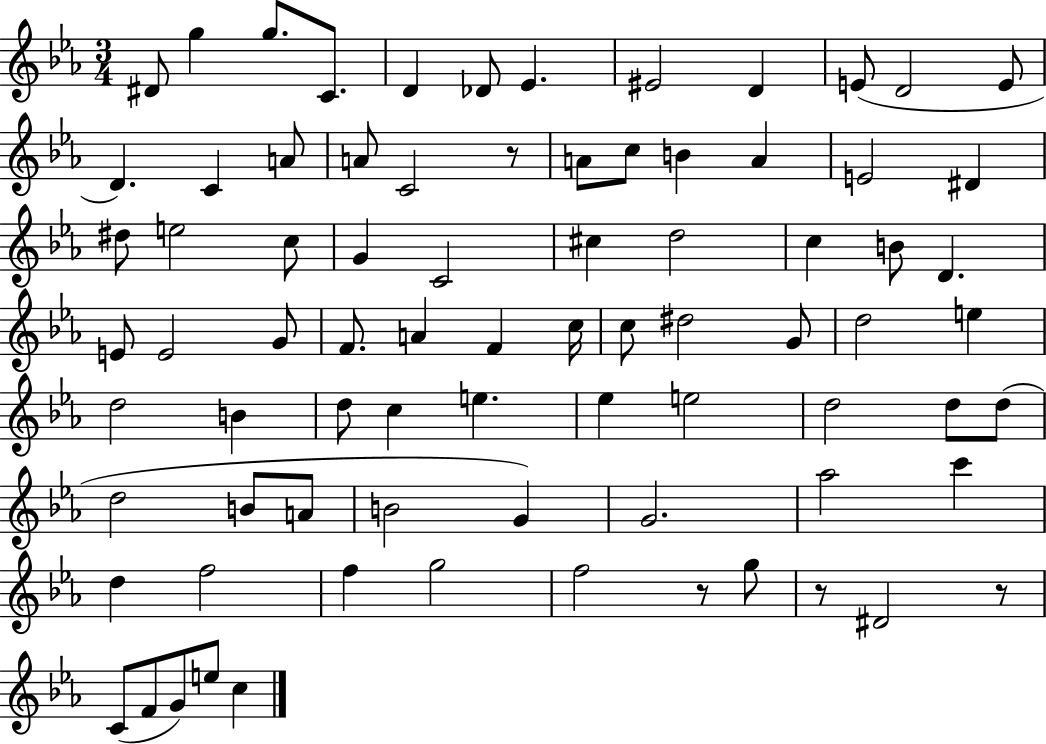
{
  \clef treble
  \numericTimeSignature
  \time 3/4
  \key ees \major
  dis'8 g''4 g''8. c'8. | d'4 des'8 ees'4. | eis'2 d'4 | e'8( d'2 e'8 | \break d'4.) c'4 a'8 | a'8 c'2 r8 | a'8 c''8 b'4 a'4 | e'2 dis'4 | \break dis''8 e''2 c''8 | g'4 c'2 | cis''4 d''2 | c''4 b'8 d'4. | \break e'8 e'2 g'8 | f'8. a'4 f'4 c''16 | c''8 dis''2 g'8 | d''2 e''4 | \break d''2 b'4 | d''8 c''4 e''4. | ees''4 e''2 | d''2 d''8 d''8( | \break d''2 b'8 a'8 | b'2 g'4) | g'2. | aes''2 c'''4 | \break d''4 f''2 | f''4 g''2 | f''2 r8 g''8 | r8 dis'2 r8 | \break c'8( f'8 g'8) e''8 c''4 | \bar "|."
}